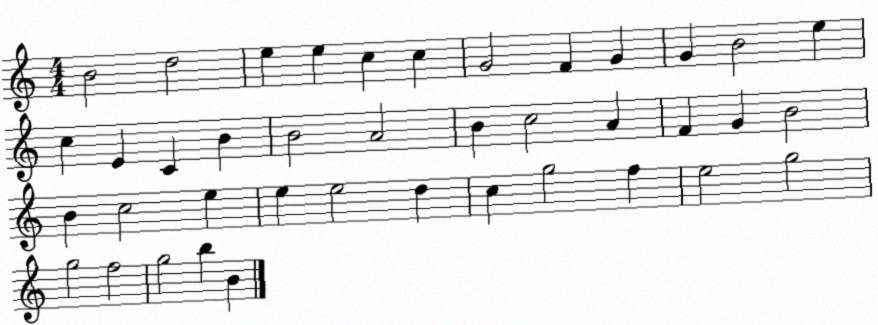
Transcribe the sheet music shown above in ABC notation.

X:1
T:
M:4/4
L:1/8
K:C
B4 d4 | e2 e2 c2 c2 | G4 F2 G2 | G2 B4 e2 |
c2 E2 C2 B2 | B4 A4 | B2 c4 A2 | F2 G2 B4 |
B2 c4 e2 | e2 e4 d2 | c2 g4 f2 | e4 g4 |
g4 f4 | g4 b2 B2 |]